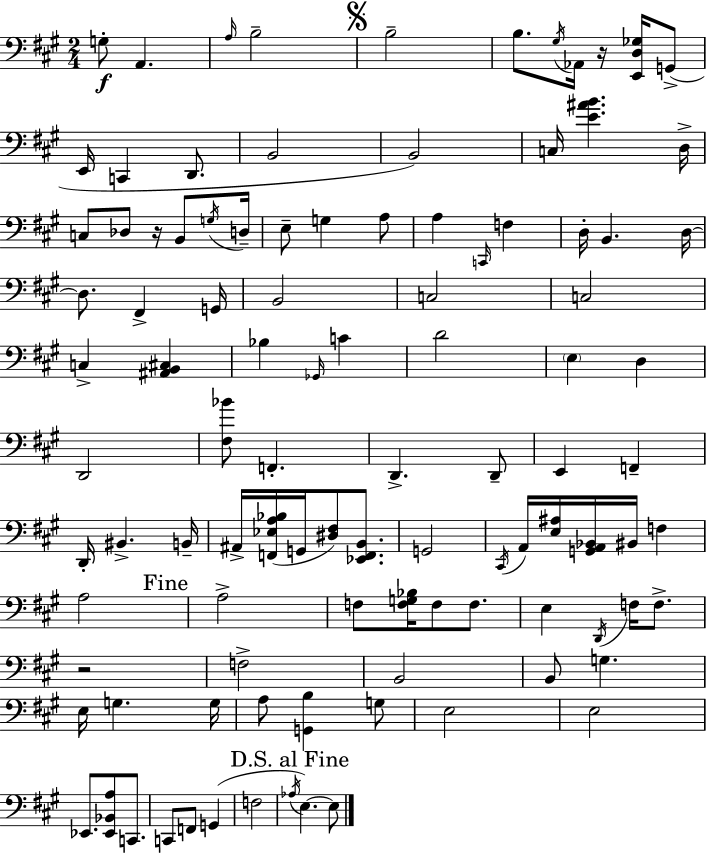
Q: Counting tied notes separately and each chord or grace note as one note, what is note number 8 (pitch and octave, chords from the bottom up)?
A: Ab2